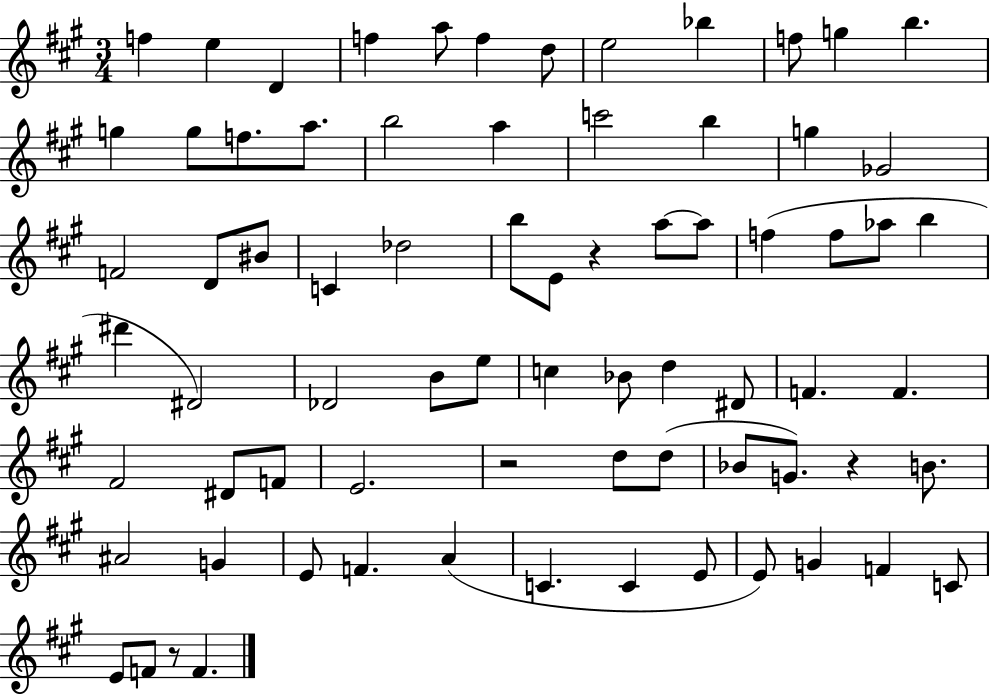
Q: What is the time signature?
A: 3/4